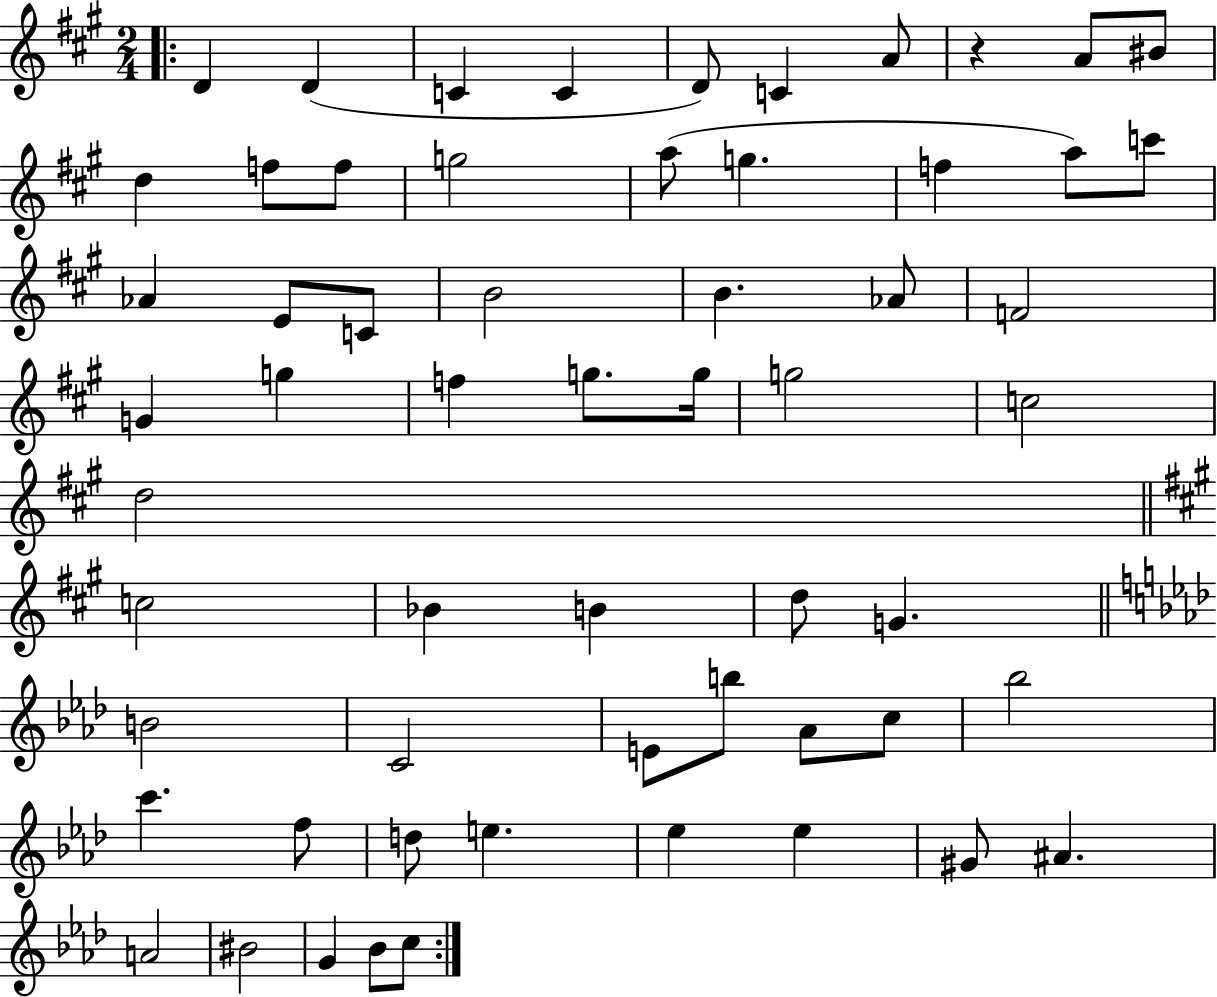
D4/q D4/q C4/q C4/q D4/e C4/q A4/e R/q A4/e B#4/e D5/q F5/e F5/e G5/h A5/e G5/q. F5/q A5/e C6/e Ab4/q E4/e C4/e B4/h B4/q. Ab4/e F4/h G4/q G5/q F5/q G5/e. G5/s G5/h C5/h D5/h C5/h Bb4/q B4/q D5/e G4/q. B4/h C4/h E4/e B5/e Ab4/e C5/e Bb5/h C6/q. F5/e D5/e E5/q. Eb5/q Eb5/q G#4/e A#4/q. A4/h B#4/h G4/q Bb4/e C5/e